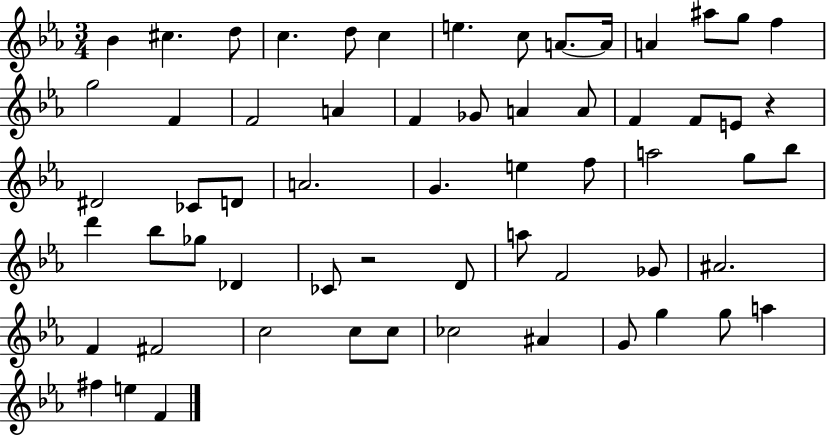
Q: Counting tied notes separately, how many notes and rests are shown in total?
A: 61